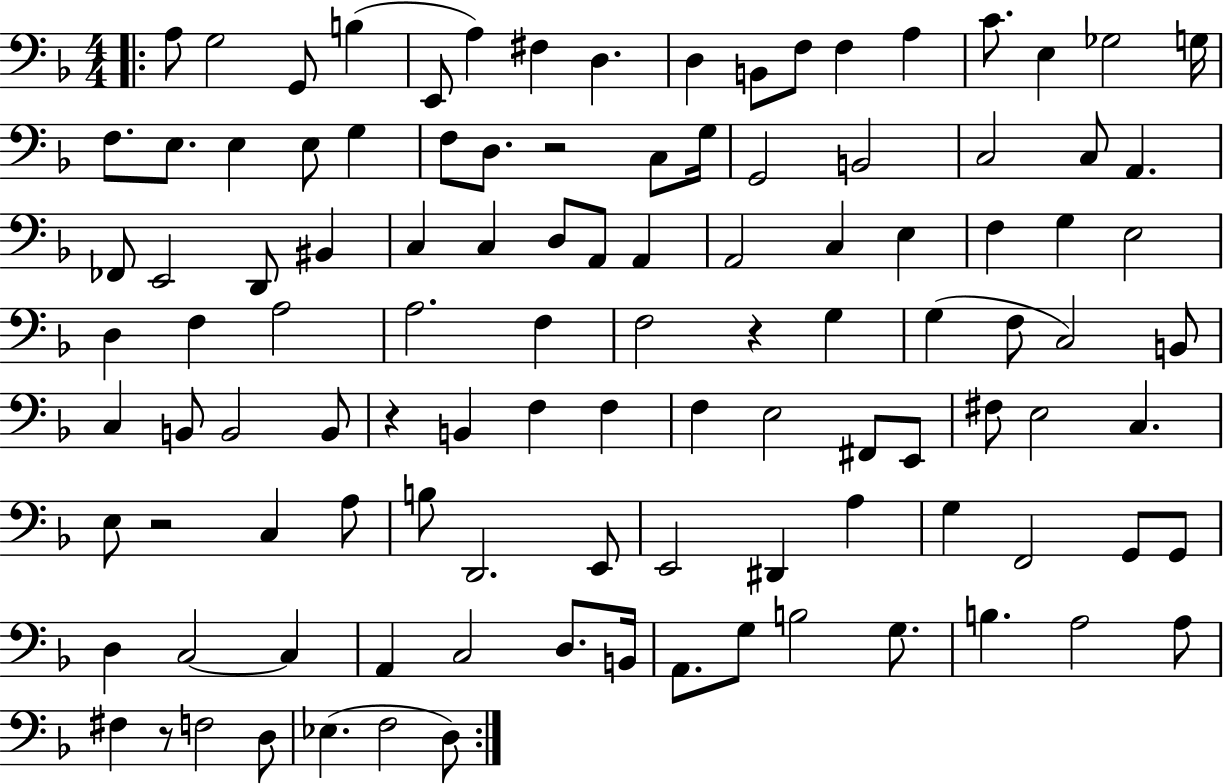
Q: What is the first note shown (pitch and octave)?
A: A3